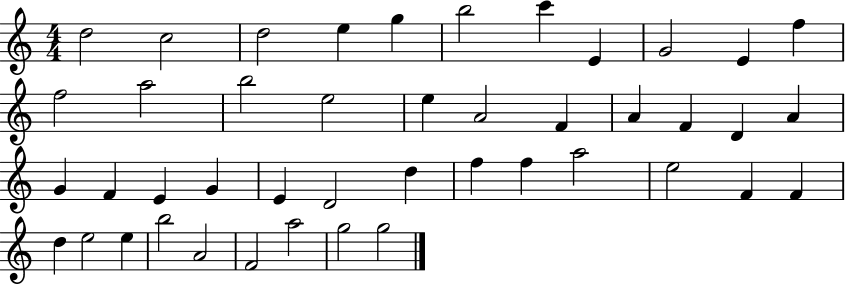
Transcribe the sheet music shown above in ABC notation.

X:1
T:
M:4/4
L:1/8
K:C
d4 c4 | d4 e2 g2 | b4 c'2 E2 | G4 E2 f2 |
f4 a4 | b4 e4 | e2 A4 F2 | A2 F2 D2 A2 |
G2 F2 E2 G2 | E2 D4 d2 | f2 f2 a4 | e4 F2 F2 |
d2 e4 e2 | b4 A4 | F4 a4 | g4 g4 |]